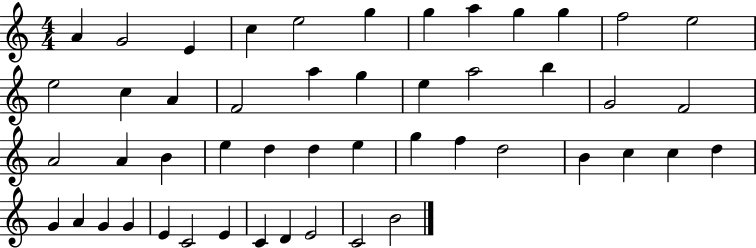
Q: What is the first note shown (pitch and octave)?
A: A4